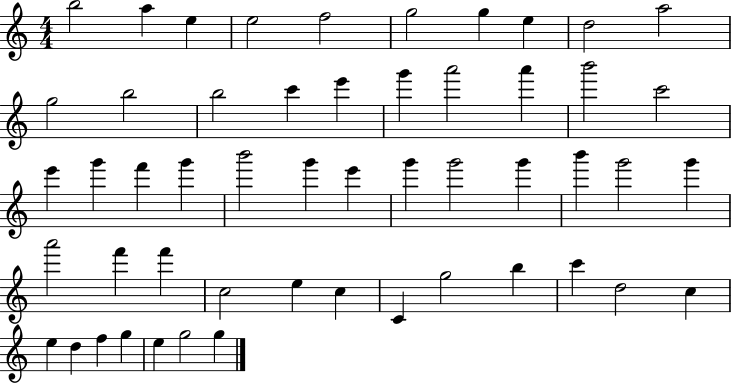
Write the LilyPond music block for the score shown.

{
  \clef treble
  \numericTimeSignature
  \time 4/4
  \key c \major
  b''2 a''4 e''4 | e''2 f''2 | g''2 g''4 e''4 | d''2 a''2 | \break g''2 b''2 | b''2 c'''4 e'''4 | g'''4 a'''2 a'''4 | b'''2 c'''2 | \break e'''4 g'''4 f'''4 g'''4 | b'''2 g'''4 e'''4 | g'''4 g'''2 g'''4 | b'''4 g'''2 g'''4 | \break a'''2 f'''4 f'''4 | c''2 e''4 c''4 | c'4 g''2 b''4 | c'''4 d''2 c''4 | \break e''4 d''4 f''4 g''4 | e''4 g''2 g''4 | \bar "|."
}